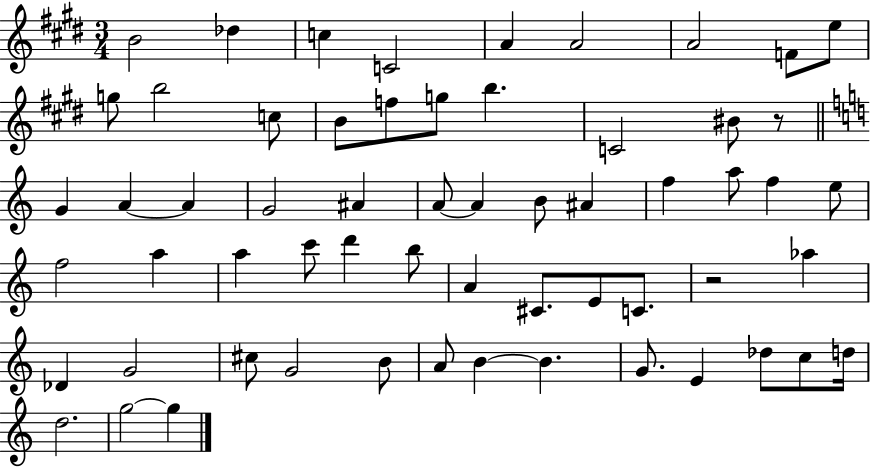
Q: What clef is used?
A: treble